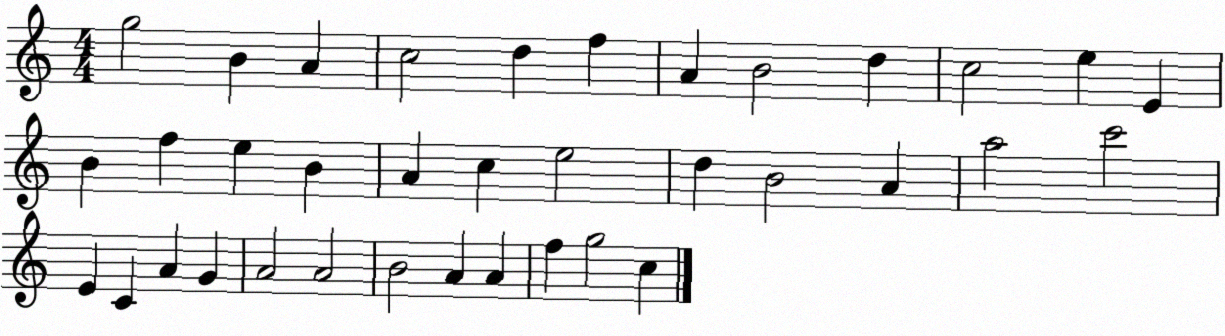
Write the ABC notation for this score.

X:1
T:
M:4/4
L:1/8
K:C
g4 B2 A2 | c4 d2 f2 | A2 B4 d2 | c4 e2 E2 |
B2 f2 e2 B2 | A2 c2 e4 | d2 B4 A2 | a4 c'4 |
E2 C2 A2 G2 | A4 A4 | B4 A2 A2 | f2 g4 c2 |]